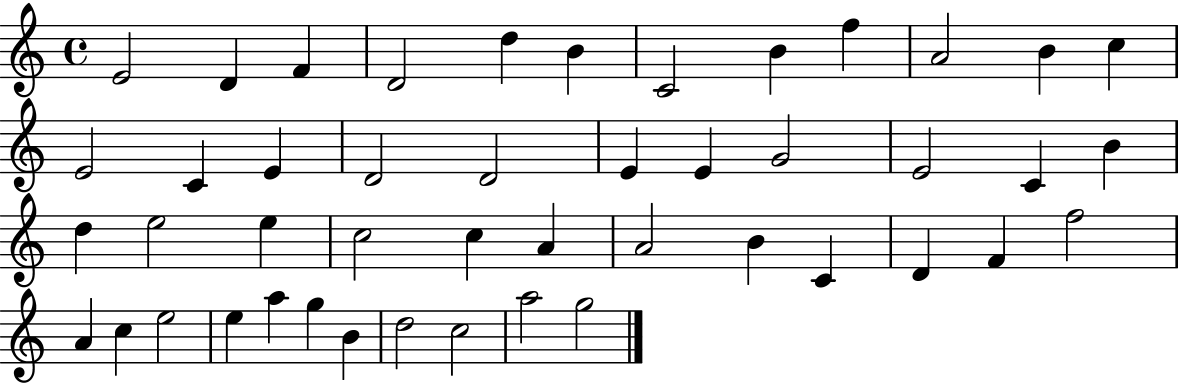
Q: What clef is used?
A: treble